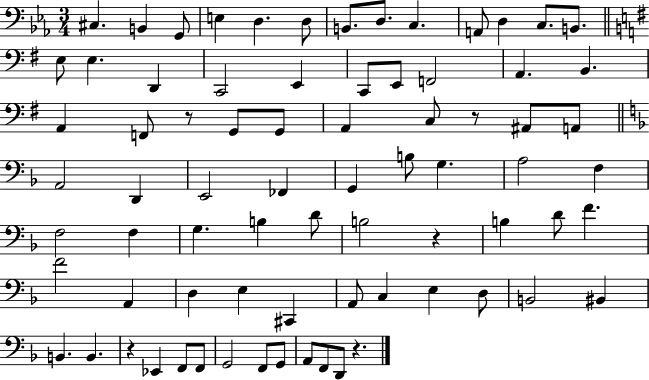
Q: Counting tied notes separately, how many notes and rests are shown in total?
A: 76